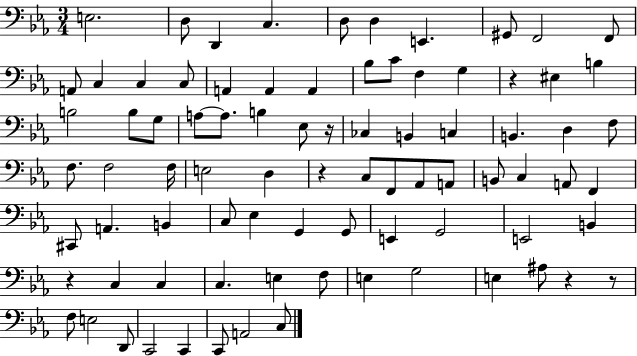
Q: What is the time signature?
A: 3/4